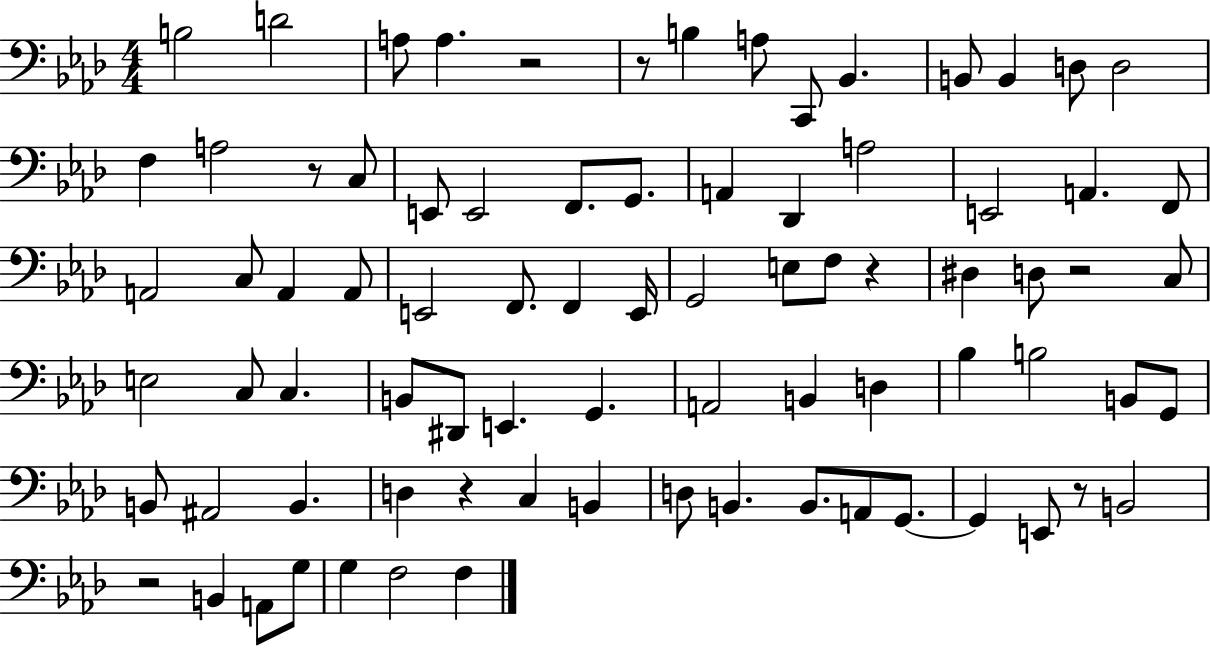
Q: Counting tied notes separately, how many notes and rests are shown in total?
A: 81